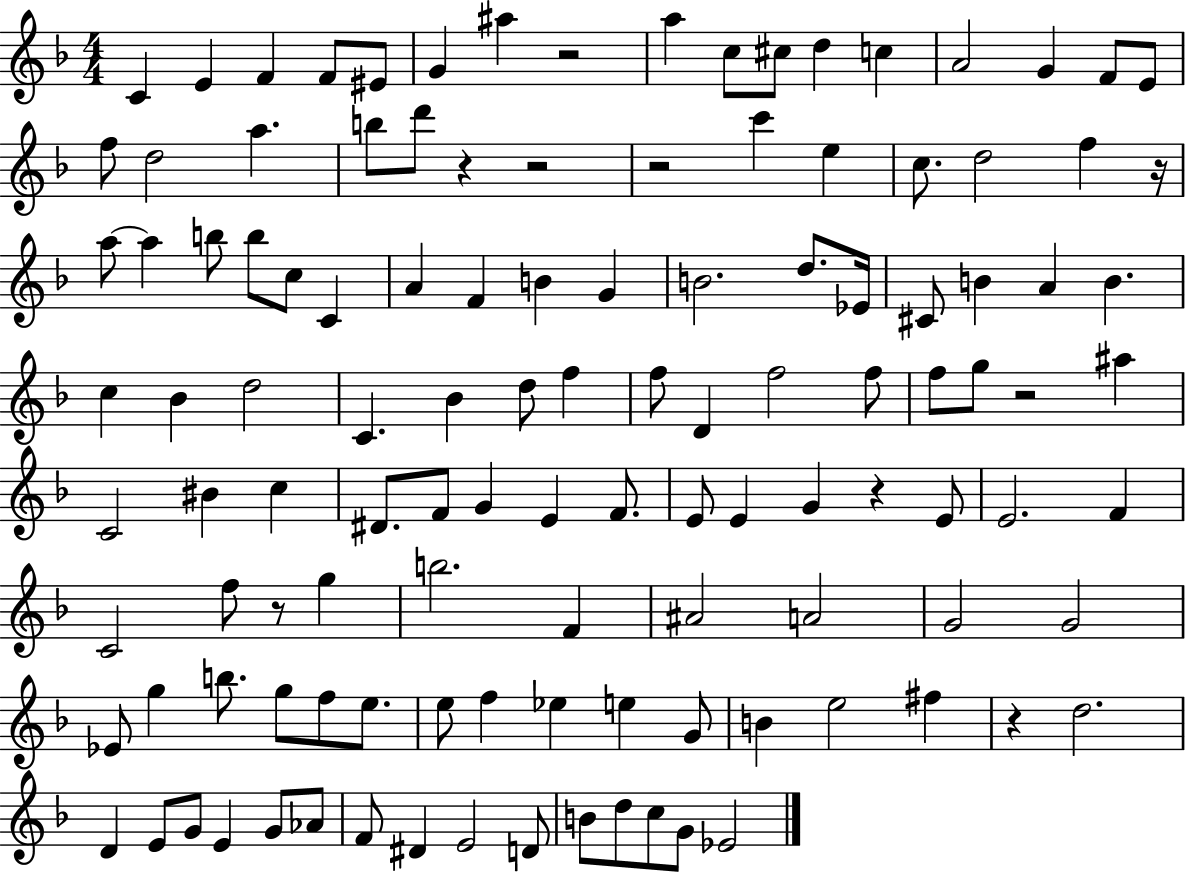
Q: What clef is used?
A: treble